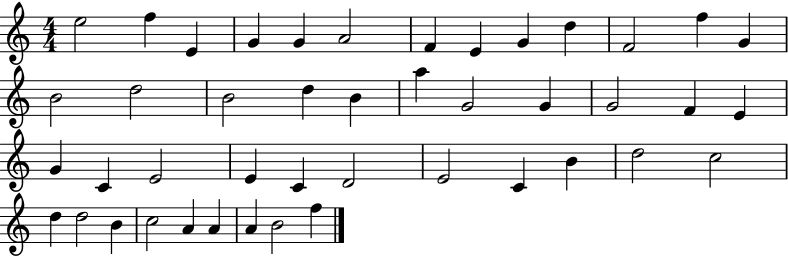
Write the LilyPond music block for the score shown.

{
  \clef treble
  \numericTimeSignature
  \time 4/4
  \key c \major
  e''2 f''4 e'4 | g'4 g'4 a'2 | f'4 e'4 g'4 d''4 | f'2 f''4 g'4 | \break b'2 d''2 | b'2 d''4 b'4 | a''4 g'2 g'4 | g'2 f'4 e'4 | \break g'4 c'4 e'2 | e'4 c'4 d'2 | e'2 c'4 b'4 | d''2 c''2 | \break d''4 d''2 b'4 | c''2 a'4 a'4 | a'4 b'2 f''4 | \bar "|."
}